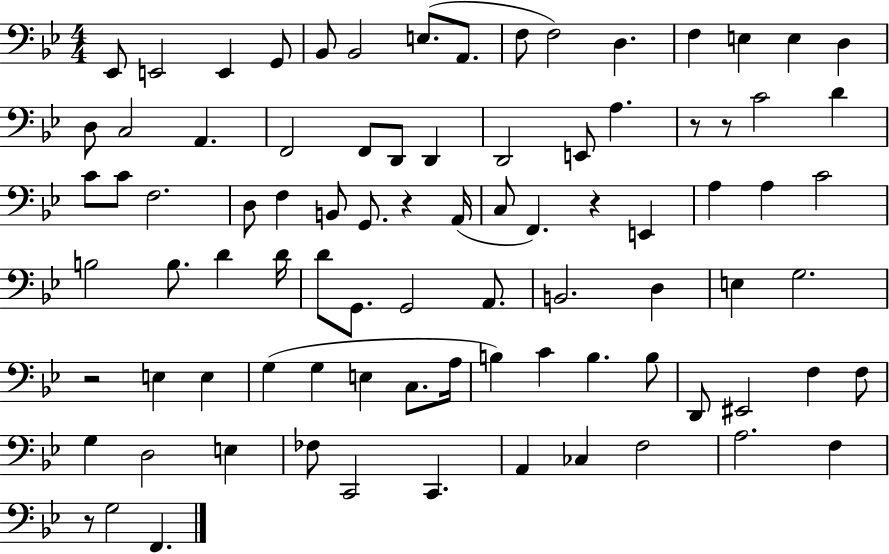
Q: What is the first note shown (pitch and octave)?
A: Eb2